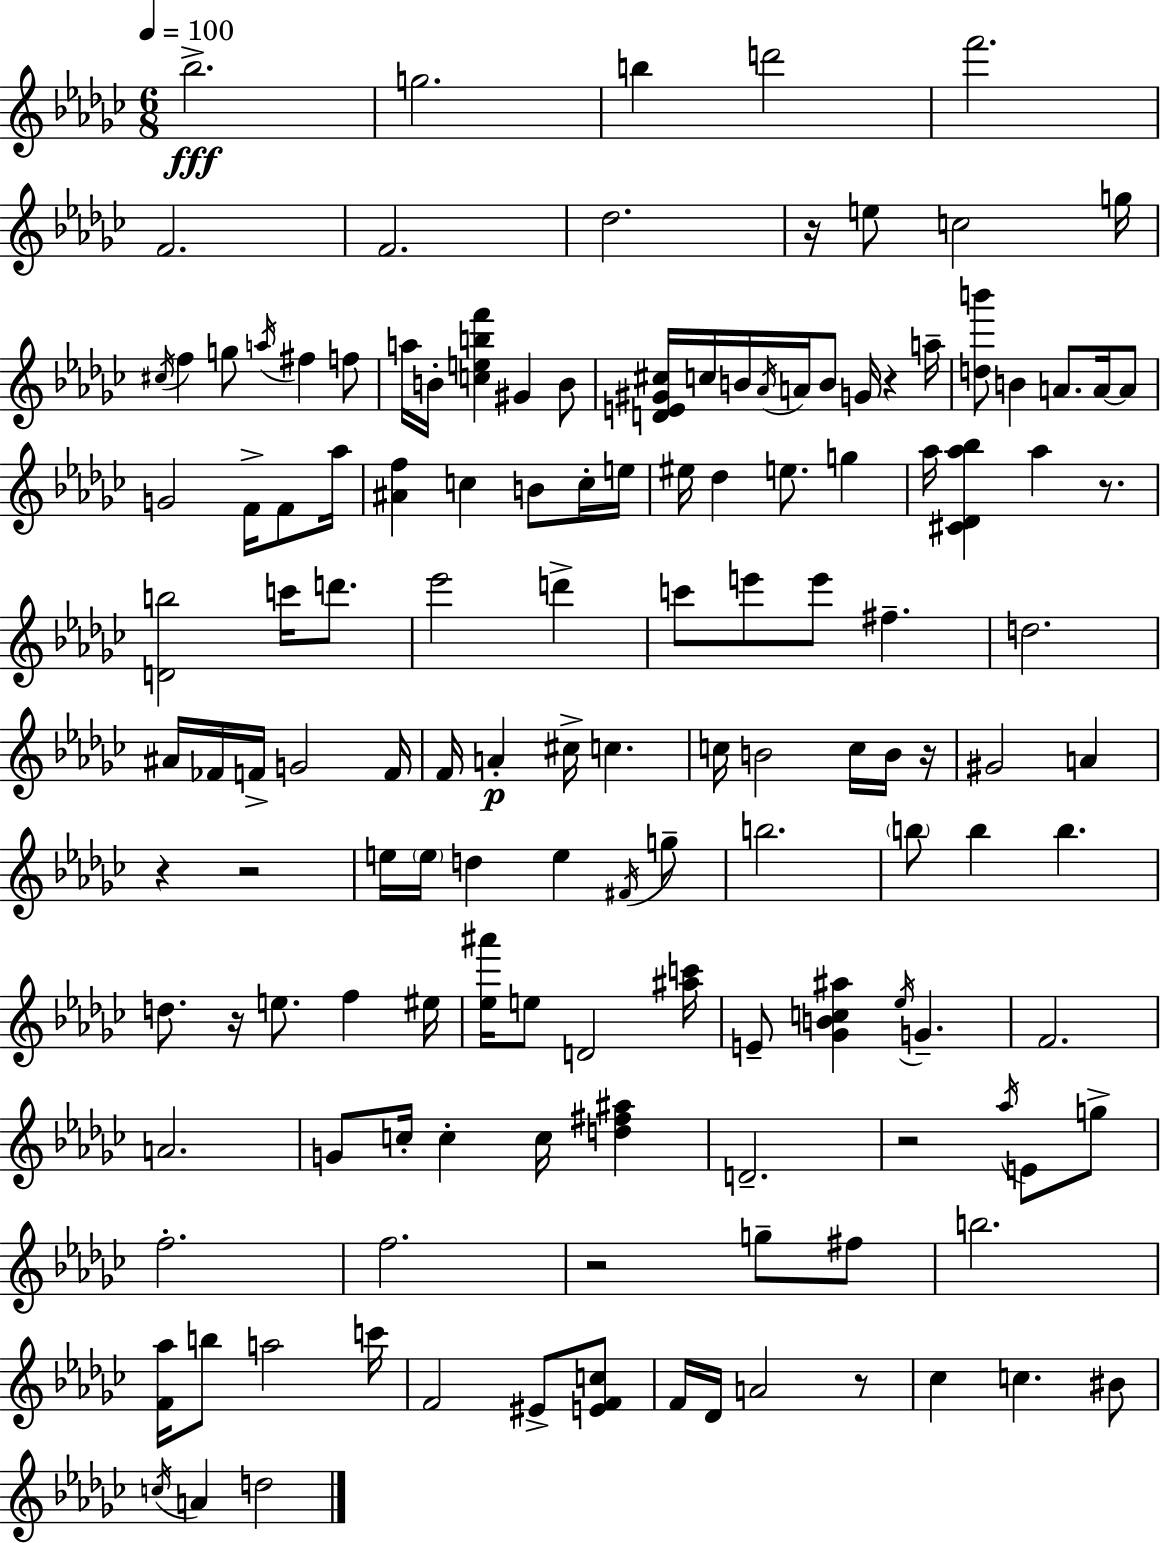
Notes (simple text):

Bb5/h. G5/h. B5/q D6/h F6/h. F4/h. F4/h. Db5/h. R/s E5/e C5/h G5/s {C#5/s} F5/q G5/e {A5/s} F#5/q F5/e A5/s B4/s [C5,E5,B5,F6]/q G#4/q B4/e [D4,E4,G#4,C#5]/s C5/s B4/s {Ab4/s} A4/s B4/e G4/s R/q A5/s [D5,B6]/e B4/q A4/e. A4/s A4/e G4/h F4/s F4/e Ab5/s [A#4,F5]/q C5/q B4/e C5/s E5/s E#5/s Db5/q E5/e. G5/q Ab5/s [C#4,Db4,Ab5,Bb5]/q Ab5/q R/e. [D4,B5]/h C6/s D6/e. Eb6/h D6/q C6/e E6/e E6/e F#5/q. D5/h. A#4/s Fb4/s F4/s G4/h F4/s F4/s A4/q C#5/s C5/q. C5/s B4/h C5/s B4/s R/s G#4/h A4/q R/q R/h E5/s E5/s D5/q E5/q {F#4/s} G5/e B5/h. B5/e B5/q B5/q. D5/e. R/s E5/e. F5/q E#5/s [Eb5,A#6]/s E5/e D4/h [A#5,C6]/s E4/e [Gb4,B4,C5,A#5]/q {Eb5/s} G4/q. F4/h. A4/h. G4/e C5/s C5/q C5/s [D5,F#5,A#5]/q D4/h. R/h {Ab5/s} E4/e G5/e F5/h. F5/h. R/h G5/e F#5/e B5/h. [F4,Ab5]/s B5/e A5/h C6/s F4/h E#4/e [E4,F4,C5]/e F4/s Db4/s A4/h R/e Cb5/q C5/q. B#4/e {C5/s} A4/q D5/h